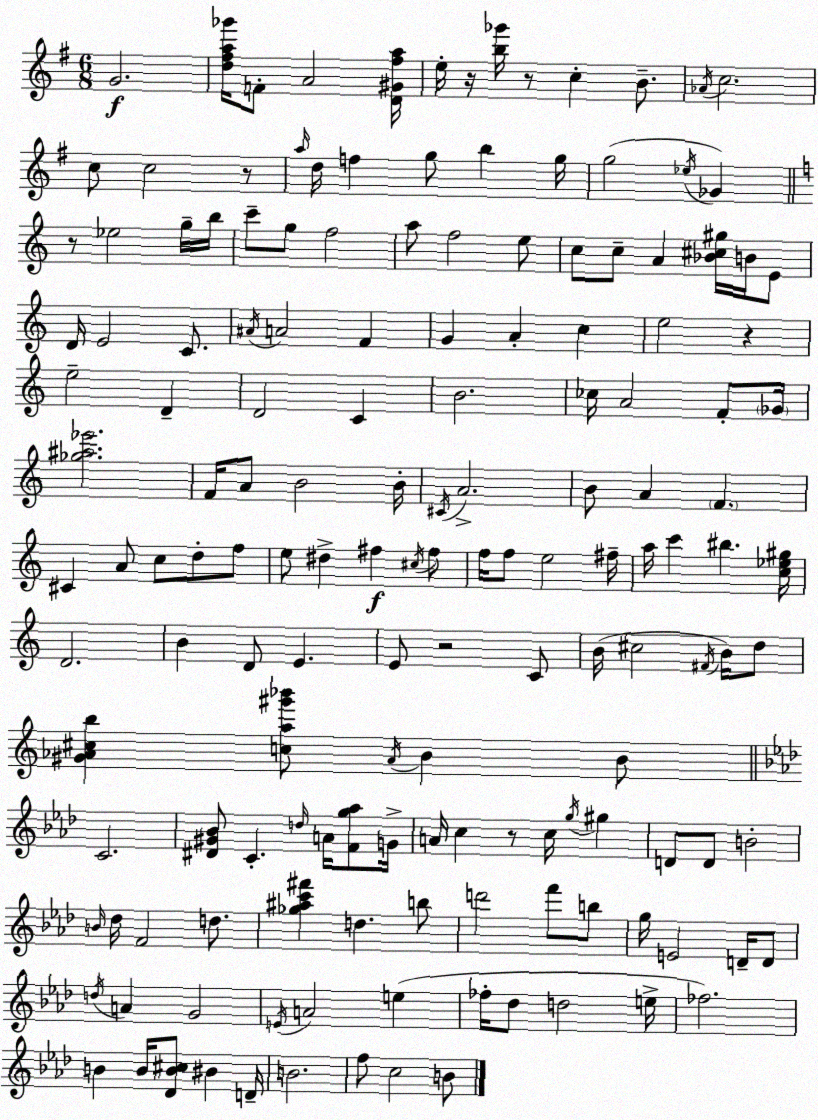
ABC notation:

X:1
T:
M:6/8
L:1/8
K:Em
!f!G6 | [dfa_g']/2 .=F A4 [D^G^fa]/2 | .e/2 z/2 [b_g']/2 z .c2 !tenuto!B3/2 | {/_A/2} c6 |
c c4 z | {a/2} d/2 =f2 g b2 g/2 | (g4 {/_e/2} _G2) ||
K:Am
z _e4 !tenuto!g/2 b/2 | !tenuto!c' g f4 | a f4 e | c !tenuto!c A2 [_B^c^g]/2 =B/2 E |
D/2 E4 C3/2 | {/^A/2} =A4 F2 | G2 .A2 c2 | e4 z2 |
!tenuto!e4 !tenuto!D2 | D4 C2 | B6 | _c/2 A4 .F _G/2 |
[_g^a_e']6 | F/2 A B4 .B/2 | {/^C/2} !accent!A6 | B A2 F3 |
^C2 A =c .d f | e !accent!^d2 !f!^f2 {/^c/2} ^f | f/2 f e4 !tenuto!^f/2 | a/2 c'2 ^b3 [c_e^g]/2 |
D6 | B2 D E3 | E z4 C | (B/2 ^c4 {/^F/2} B/2) d |
[^G_A^cb]2 [=c=a^g'_b'] {/_A/2} =B2 =B ||
K:Ab
C6 | [^D^GB] .C3 {=d/2} =A/2 [F=g_a] !accent!=G/2 | =A/2 c2 z c/2 {/g/2} ^g2 | =D =D .=B4 |
{=B/2} d/2 F4 =d3/2 | [_g^ac'^f']2 =d3 =b | =d'4 f' =b | g/2 =E4 !tenuto!=D/2 =D |
{/=d/2} =A2 G4 | {/=E/2} =A4 (=e2 | ._f/2 d =d4 !accent!=e/2 | _f6) |
=B2 =B/2 [D=B^c] ^B2 !tenuto!=D/2 | =B6 | f c4 =B |]